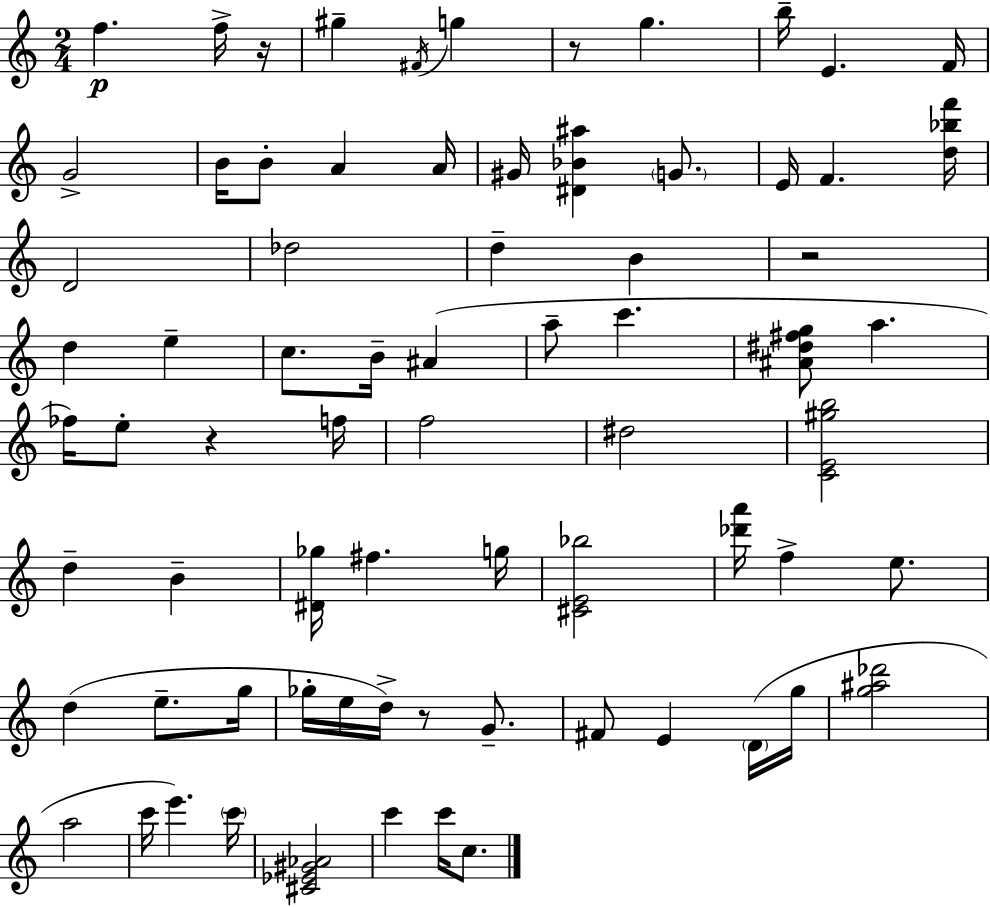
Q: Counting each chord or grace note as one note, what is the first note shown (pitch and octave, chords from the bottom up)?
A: F5